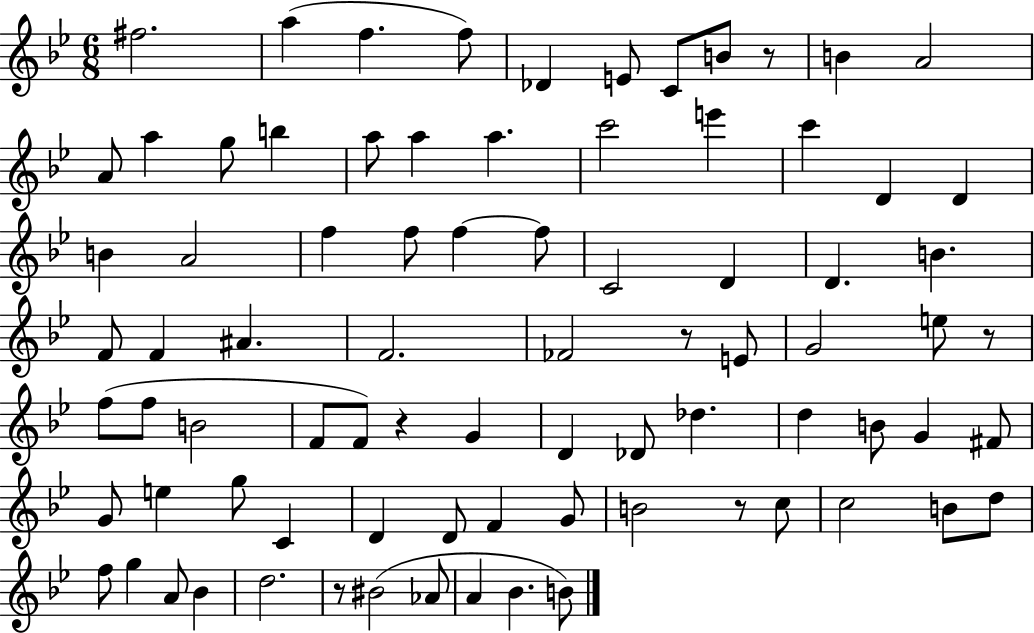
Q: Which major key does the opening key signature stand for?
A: Bb major